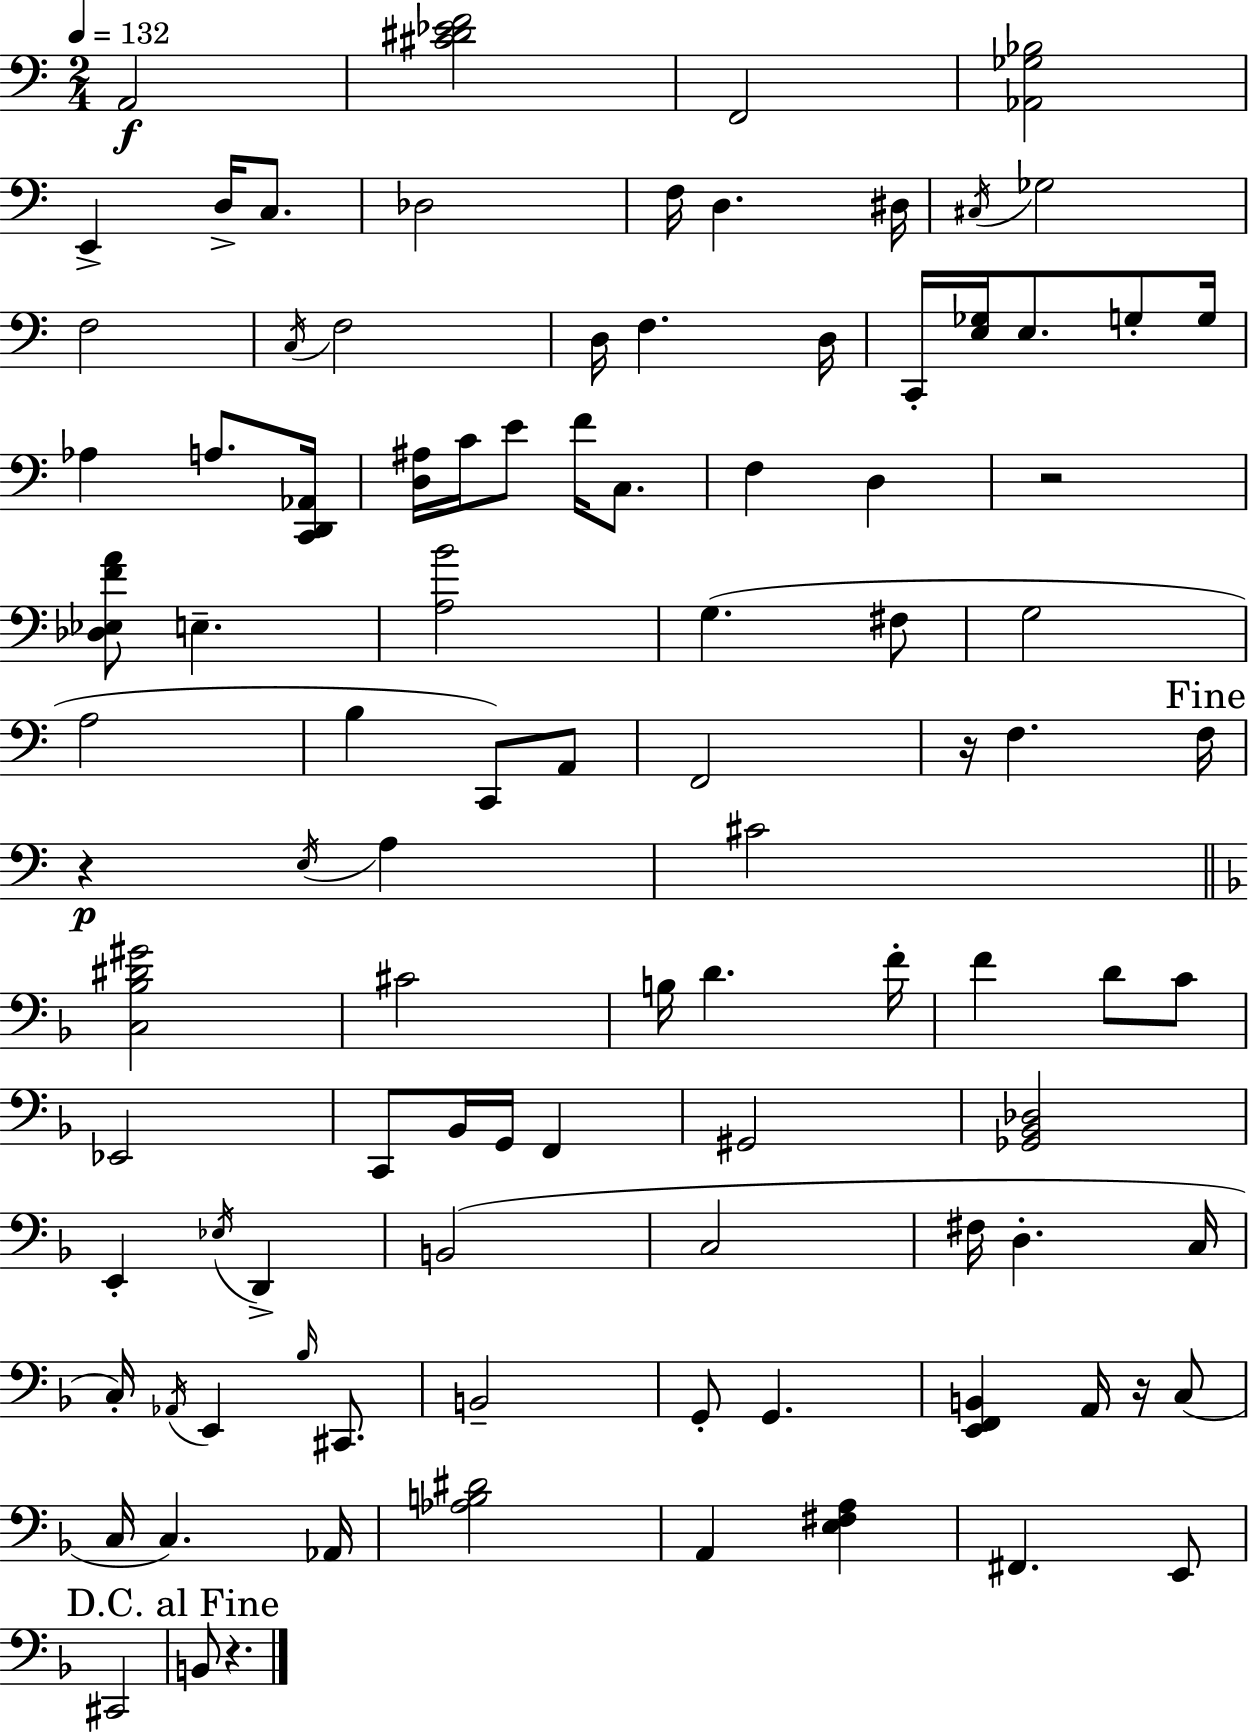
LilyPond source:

{
  \clef bass
  \numericTimeSignature
  \time 2/4
  \key a \minor
  \tempo 4 = 132
  a,2\f | <cis' dis' ees' f'>2 | f,2 | <aes, ges bes>2 | \break e,4-> d16-> c8. | des2 | f16 d4. dis16 | \acciaccatura { cis16 } ges2 | \break f2 | \acciaccatura { c16 } f2 | d16 f4. d16 | c,16-. <e ges>16 e8. g8-. g16 | \break aes4 a8. <c, d, aes,>16 | <d ais>16 c'16 e'8 f'16 c8. | f4 d4 | r2 | \break <des ees f' a'>8 e4.-- | <a b'>2 | g4.( fis8 | g2 | \break a2 | b4 c,8) a,8 | f,2 | r16 f4. f16 | \break \once \override Score.RehearsalMark.break-visibility = #begin-of-line-invisible \once \override Score.RehearsalMark.self-alignment-X = #RIGHT \mark "Fine" r4\p \acciaccatura { e16 } a4 | cis'2 | \bar "||" \break \key f \major <c bes dis' gis'>2 | cis'2 | b16 d'4. f'16-. | f'4 d'8 c'8 | \break ees,2 | c,8 bes,16 g,16 f,4 | gis,2 | <ges, bes, des>2 | \break e,4-. \acciaccatura { ees16 } d,4-> | b,2( | c2 | fis16 d4.-. c16 | \break c16-.) \acciaccatura { aes,16 } e,4 \grace { bes16 } cis,8. | b,2-- | g,8-. g,4. | <e, f, b,>4 a,16 r16 c8( | \break c16 c4.) aes,16 | <aes b dis'>2 | a,4 <e fis a>4 | fis,4. e,8 | \break cis,2 | b,8 r4. | \once \override Score.RehearsalMark.break-visibility = #begin-of-line-invisible \once \override Score.RehearsalMark.self-alignment-X = #RIGHT \mark "D.C. al Fine" \bar "|."
}